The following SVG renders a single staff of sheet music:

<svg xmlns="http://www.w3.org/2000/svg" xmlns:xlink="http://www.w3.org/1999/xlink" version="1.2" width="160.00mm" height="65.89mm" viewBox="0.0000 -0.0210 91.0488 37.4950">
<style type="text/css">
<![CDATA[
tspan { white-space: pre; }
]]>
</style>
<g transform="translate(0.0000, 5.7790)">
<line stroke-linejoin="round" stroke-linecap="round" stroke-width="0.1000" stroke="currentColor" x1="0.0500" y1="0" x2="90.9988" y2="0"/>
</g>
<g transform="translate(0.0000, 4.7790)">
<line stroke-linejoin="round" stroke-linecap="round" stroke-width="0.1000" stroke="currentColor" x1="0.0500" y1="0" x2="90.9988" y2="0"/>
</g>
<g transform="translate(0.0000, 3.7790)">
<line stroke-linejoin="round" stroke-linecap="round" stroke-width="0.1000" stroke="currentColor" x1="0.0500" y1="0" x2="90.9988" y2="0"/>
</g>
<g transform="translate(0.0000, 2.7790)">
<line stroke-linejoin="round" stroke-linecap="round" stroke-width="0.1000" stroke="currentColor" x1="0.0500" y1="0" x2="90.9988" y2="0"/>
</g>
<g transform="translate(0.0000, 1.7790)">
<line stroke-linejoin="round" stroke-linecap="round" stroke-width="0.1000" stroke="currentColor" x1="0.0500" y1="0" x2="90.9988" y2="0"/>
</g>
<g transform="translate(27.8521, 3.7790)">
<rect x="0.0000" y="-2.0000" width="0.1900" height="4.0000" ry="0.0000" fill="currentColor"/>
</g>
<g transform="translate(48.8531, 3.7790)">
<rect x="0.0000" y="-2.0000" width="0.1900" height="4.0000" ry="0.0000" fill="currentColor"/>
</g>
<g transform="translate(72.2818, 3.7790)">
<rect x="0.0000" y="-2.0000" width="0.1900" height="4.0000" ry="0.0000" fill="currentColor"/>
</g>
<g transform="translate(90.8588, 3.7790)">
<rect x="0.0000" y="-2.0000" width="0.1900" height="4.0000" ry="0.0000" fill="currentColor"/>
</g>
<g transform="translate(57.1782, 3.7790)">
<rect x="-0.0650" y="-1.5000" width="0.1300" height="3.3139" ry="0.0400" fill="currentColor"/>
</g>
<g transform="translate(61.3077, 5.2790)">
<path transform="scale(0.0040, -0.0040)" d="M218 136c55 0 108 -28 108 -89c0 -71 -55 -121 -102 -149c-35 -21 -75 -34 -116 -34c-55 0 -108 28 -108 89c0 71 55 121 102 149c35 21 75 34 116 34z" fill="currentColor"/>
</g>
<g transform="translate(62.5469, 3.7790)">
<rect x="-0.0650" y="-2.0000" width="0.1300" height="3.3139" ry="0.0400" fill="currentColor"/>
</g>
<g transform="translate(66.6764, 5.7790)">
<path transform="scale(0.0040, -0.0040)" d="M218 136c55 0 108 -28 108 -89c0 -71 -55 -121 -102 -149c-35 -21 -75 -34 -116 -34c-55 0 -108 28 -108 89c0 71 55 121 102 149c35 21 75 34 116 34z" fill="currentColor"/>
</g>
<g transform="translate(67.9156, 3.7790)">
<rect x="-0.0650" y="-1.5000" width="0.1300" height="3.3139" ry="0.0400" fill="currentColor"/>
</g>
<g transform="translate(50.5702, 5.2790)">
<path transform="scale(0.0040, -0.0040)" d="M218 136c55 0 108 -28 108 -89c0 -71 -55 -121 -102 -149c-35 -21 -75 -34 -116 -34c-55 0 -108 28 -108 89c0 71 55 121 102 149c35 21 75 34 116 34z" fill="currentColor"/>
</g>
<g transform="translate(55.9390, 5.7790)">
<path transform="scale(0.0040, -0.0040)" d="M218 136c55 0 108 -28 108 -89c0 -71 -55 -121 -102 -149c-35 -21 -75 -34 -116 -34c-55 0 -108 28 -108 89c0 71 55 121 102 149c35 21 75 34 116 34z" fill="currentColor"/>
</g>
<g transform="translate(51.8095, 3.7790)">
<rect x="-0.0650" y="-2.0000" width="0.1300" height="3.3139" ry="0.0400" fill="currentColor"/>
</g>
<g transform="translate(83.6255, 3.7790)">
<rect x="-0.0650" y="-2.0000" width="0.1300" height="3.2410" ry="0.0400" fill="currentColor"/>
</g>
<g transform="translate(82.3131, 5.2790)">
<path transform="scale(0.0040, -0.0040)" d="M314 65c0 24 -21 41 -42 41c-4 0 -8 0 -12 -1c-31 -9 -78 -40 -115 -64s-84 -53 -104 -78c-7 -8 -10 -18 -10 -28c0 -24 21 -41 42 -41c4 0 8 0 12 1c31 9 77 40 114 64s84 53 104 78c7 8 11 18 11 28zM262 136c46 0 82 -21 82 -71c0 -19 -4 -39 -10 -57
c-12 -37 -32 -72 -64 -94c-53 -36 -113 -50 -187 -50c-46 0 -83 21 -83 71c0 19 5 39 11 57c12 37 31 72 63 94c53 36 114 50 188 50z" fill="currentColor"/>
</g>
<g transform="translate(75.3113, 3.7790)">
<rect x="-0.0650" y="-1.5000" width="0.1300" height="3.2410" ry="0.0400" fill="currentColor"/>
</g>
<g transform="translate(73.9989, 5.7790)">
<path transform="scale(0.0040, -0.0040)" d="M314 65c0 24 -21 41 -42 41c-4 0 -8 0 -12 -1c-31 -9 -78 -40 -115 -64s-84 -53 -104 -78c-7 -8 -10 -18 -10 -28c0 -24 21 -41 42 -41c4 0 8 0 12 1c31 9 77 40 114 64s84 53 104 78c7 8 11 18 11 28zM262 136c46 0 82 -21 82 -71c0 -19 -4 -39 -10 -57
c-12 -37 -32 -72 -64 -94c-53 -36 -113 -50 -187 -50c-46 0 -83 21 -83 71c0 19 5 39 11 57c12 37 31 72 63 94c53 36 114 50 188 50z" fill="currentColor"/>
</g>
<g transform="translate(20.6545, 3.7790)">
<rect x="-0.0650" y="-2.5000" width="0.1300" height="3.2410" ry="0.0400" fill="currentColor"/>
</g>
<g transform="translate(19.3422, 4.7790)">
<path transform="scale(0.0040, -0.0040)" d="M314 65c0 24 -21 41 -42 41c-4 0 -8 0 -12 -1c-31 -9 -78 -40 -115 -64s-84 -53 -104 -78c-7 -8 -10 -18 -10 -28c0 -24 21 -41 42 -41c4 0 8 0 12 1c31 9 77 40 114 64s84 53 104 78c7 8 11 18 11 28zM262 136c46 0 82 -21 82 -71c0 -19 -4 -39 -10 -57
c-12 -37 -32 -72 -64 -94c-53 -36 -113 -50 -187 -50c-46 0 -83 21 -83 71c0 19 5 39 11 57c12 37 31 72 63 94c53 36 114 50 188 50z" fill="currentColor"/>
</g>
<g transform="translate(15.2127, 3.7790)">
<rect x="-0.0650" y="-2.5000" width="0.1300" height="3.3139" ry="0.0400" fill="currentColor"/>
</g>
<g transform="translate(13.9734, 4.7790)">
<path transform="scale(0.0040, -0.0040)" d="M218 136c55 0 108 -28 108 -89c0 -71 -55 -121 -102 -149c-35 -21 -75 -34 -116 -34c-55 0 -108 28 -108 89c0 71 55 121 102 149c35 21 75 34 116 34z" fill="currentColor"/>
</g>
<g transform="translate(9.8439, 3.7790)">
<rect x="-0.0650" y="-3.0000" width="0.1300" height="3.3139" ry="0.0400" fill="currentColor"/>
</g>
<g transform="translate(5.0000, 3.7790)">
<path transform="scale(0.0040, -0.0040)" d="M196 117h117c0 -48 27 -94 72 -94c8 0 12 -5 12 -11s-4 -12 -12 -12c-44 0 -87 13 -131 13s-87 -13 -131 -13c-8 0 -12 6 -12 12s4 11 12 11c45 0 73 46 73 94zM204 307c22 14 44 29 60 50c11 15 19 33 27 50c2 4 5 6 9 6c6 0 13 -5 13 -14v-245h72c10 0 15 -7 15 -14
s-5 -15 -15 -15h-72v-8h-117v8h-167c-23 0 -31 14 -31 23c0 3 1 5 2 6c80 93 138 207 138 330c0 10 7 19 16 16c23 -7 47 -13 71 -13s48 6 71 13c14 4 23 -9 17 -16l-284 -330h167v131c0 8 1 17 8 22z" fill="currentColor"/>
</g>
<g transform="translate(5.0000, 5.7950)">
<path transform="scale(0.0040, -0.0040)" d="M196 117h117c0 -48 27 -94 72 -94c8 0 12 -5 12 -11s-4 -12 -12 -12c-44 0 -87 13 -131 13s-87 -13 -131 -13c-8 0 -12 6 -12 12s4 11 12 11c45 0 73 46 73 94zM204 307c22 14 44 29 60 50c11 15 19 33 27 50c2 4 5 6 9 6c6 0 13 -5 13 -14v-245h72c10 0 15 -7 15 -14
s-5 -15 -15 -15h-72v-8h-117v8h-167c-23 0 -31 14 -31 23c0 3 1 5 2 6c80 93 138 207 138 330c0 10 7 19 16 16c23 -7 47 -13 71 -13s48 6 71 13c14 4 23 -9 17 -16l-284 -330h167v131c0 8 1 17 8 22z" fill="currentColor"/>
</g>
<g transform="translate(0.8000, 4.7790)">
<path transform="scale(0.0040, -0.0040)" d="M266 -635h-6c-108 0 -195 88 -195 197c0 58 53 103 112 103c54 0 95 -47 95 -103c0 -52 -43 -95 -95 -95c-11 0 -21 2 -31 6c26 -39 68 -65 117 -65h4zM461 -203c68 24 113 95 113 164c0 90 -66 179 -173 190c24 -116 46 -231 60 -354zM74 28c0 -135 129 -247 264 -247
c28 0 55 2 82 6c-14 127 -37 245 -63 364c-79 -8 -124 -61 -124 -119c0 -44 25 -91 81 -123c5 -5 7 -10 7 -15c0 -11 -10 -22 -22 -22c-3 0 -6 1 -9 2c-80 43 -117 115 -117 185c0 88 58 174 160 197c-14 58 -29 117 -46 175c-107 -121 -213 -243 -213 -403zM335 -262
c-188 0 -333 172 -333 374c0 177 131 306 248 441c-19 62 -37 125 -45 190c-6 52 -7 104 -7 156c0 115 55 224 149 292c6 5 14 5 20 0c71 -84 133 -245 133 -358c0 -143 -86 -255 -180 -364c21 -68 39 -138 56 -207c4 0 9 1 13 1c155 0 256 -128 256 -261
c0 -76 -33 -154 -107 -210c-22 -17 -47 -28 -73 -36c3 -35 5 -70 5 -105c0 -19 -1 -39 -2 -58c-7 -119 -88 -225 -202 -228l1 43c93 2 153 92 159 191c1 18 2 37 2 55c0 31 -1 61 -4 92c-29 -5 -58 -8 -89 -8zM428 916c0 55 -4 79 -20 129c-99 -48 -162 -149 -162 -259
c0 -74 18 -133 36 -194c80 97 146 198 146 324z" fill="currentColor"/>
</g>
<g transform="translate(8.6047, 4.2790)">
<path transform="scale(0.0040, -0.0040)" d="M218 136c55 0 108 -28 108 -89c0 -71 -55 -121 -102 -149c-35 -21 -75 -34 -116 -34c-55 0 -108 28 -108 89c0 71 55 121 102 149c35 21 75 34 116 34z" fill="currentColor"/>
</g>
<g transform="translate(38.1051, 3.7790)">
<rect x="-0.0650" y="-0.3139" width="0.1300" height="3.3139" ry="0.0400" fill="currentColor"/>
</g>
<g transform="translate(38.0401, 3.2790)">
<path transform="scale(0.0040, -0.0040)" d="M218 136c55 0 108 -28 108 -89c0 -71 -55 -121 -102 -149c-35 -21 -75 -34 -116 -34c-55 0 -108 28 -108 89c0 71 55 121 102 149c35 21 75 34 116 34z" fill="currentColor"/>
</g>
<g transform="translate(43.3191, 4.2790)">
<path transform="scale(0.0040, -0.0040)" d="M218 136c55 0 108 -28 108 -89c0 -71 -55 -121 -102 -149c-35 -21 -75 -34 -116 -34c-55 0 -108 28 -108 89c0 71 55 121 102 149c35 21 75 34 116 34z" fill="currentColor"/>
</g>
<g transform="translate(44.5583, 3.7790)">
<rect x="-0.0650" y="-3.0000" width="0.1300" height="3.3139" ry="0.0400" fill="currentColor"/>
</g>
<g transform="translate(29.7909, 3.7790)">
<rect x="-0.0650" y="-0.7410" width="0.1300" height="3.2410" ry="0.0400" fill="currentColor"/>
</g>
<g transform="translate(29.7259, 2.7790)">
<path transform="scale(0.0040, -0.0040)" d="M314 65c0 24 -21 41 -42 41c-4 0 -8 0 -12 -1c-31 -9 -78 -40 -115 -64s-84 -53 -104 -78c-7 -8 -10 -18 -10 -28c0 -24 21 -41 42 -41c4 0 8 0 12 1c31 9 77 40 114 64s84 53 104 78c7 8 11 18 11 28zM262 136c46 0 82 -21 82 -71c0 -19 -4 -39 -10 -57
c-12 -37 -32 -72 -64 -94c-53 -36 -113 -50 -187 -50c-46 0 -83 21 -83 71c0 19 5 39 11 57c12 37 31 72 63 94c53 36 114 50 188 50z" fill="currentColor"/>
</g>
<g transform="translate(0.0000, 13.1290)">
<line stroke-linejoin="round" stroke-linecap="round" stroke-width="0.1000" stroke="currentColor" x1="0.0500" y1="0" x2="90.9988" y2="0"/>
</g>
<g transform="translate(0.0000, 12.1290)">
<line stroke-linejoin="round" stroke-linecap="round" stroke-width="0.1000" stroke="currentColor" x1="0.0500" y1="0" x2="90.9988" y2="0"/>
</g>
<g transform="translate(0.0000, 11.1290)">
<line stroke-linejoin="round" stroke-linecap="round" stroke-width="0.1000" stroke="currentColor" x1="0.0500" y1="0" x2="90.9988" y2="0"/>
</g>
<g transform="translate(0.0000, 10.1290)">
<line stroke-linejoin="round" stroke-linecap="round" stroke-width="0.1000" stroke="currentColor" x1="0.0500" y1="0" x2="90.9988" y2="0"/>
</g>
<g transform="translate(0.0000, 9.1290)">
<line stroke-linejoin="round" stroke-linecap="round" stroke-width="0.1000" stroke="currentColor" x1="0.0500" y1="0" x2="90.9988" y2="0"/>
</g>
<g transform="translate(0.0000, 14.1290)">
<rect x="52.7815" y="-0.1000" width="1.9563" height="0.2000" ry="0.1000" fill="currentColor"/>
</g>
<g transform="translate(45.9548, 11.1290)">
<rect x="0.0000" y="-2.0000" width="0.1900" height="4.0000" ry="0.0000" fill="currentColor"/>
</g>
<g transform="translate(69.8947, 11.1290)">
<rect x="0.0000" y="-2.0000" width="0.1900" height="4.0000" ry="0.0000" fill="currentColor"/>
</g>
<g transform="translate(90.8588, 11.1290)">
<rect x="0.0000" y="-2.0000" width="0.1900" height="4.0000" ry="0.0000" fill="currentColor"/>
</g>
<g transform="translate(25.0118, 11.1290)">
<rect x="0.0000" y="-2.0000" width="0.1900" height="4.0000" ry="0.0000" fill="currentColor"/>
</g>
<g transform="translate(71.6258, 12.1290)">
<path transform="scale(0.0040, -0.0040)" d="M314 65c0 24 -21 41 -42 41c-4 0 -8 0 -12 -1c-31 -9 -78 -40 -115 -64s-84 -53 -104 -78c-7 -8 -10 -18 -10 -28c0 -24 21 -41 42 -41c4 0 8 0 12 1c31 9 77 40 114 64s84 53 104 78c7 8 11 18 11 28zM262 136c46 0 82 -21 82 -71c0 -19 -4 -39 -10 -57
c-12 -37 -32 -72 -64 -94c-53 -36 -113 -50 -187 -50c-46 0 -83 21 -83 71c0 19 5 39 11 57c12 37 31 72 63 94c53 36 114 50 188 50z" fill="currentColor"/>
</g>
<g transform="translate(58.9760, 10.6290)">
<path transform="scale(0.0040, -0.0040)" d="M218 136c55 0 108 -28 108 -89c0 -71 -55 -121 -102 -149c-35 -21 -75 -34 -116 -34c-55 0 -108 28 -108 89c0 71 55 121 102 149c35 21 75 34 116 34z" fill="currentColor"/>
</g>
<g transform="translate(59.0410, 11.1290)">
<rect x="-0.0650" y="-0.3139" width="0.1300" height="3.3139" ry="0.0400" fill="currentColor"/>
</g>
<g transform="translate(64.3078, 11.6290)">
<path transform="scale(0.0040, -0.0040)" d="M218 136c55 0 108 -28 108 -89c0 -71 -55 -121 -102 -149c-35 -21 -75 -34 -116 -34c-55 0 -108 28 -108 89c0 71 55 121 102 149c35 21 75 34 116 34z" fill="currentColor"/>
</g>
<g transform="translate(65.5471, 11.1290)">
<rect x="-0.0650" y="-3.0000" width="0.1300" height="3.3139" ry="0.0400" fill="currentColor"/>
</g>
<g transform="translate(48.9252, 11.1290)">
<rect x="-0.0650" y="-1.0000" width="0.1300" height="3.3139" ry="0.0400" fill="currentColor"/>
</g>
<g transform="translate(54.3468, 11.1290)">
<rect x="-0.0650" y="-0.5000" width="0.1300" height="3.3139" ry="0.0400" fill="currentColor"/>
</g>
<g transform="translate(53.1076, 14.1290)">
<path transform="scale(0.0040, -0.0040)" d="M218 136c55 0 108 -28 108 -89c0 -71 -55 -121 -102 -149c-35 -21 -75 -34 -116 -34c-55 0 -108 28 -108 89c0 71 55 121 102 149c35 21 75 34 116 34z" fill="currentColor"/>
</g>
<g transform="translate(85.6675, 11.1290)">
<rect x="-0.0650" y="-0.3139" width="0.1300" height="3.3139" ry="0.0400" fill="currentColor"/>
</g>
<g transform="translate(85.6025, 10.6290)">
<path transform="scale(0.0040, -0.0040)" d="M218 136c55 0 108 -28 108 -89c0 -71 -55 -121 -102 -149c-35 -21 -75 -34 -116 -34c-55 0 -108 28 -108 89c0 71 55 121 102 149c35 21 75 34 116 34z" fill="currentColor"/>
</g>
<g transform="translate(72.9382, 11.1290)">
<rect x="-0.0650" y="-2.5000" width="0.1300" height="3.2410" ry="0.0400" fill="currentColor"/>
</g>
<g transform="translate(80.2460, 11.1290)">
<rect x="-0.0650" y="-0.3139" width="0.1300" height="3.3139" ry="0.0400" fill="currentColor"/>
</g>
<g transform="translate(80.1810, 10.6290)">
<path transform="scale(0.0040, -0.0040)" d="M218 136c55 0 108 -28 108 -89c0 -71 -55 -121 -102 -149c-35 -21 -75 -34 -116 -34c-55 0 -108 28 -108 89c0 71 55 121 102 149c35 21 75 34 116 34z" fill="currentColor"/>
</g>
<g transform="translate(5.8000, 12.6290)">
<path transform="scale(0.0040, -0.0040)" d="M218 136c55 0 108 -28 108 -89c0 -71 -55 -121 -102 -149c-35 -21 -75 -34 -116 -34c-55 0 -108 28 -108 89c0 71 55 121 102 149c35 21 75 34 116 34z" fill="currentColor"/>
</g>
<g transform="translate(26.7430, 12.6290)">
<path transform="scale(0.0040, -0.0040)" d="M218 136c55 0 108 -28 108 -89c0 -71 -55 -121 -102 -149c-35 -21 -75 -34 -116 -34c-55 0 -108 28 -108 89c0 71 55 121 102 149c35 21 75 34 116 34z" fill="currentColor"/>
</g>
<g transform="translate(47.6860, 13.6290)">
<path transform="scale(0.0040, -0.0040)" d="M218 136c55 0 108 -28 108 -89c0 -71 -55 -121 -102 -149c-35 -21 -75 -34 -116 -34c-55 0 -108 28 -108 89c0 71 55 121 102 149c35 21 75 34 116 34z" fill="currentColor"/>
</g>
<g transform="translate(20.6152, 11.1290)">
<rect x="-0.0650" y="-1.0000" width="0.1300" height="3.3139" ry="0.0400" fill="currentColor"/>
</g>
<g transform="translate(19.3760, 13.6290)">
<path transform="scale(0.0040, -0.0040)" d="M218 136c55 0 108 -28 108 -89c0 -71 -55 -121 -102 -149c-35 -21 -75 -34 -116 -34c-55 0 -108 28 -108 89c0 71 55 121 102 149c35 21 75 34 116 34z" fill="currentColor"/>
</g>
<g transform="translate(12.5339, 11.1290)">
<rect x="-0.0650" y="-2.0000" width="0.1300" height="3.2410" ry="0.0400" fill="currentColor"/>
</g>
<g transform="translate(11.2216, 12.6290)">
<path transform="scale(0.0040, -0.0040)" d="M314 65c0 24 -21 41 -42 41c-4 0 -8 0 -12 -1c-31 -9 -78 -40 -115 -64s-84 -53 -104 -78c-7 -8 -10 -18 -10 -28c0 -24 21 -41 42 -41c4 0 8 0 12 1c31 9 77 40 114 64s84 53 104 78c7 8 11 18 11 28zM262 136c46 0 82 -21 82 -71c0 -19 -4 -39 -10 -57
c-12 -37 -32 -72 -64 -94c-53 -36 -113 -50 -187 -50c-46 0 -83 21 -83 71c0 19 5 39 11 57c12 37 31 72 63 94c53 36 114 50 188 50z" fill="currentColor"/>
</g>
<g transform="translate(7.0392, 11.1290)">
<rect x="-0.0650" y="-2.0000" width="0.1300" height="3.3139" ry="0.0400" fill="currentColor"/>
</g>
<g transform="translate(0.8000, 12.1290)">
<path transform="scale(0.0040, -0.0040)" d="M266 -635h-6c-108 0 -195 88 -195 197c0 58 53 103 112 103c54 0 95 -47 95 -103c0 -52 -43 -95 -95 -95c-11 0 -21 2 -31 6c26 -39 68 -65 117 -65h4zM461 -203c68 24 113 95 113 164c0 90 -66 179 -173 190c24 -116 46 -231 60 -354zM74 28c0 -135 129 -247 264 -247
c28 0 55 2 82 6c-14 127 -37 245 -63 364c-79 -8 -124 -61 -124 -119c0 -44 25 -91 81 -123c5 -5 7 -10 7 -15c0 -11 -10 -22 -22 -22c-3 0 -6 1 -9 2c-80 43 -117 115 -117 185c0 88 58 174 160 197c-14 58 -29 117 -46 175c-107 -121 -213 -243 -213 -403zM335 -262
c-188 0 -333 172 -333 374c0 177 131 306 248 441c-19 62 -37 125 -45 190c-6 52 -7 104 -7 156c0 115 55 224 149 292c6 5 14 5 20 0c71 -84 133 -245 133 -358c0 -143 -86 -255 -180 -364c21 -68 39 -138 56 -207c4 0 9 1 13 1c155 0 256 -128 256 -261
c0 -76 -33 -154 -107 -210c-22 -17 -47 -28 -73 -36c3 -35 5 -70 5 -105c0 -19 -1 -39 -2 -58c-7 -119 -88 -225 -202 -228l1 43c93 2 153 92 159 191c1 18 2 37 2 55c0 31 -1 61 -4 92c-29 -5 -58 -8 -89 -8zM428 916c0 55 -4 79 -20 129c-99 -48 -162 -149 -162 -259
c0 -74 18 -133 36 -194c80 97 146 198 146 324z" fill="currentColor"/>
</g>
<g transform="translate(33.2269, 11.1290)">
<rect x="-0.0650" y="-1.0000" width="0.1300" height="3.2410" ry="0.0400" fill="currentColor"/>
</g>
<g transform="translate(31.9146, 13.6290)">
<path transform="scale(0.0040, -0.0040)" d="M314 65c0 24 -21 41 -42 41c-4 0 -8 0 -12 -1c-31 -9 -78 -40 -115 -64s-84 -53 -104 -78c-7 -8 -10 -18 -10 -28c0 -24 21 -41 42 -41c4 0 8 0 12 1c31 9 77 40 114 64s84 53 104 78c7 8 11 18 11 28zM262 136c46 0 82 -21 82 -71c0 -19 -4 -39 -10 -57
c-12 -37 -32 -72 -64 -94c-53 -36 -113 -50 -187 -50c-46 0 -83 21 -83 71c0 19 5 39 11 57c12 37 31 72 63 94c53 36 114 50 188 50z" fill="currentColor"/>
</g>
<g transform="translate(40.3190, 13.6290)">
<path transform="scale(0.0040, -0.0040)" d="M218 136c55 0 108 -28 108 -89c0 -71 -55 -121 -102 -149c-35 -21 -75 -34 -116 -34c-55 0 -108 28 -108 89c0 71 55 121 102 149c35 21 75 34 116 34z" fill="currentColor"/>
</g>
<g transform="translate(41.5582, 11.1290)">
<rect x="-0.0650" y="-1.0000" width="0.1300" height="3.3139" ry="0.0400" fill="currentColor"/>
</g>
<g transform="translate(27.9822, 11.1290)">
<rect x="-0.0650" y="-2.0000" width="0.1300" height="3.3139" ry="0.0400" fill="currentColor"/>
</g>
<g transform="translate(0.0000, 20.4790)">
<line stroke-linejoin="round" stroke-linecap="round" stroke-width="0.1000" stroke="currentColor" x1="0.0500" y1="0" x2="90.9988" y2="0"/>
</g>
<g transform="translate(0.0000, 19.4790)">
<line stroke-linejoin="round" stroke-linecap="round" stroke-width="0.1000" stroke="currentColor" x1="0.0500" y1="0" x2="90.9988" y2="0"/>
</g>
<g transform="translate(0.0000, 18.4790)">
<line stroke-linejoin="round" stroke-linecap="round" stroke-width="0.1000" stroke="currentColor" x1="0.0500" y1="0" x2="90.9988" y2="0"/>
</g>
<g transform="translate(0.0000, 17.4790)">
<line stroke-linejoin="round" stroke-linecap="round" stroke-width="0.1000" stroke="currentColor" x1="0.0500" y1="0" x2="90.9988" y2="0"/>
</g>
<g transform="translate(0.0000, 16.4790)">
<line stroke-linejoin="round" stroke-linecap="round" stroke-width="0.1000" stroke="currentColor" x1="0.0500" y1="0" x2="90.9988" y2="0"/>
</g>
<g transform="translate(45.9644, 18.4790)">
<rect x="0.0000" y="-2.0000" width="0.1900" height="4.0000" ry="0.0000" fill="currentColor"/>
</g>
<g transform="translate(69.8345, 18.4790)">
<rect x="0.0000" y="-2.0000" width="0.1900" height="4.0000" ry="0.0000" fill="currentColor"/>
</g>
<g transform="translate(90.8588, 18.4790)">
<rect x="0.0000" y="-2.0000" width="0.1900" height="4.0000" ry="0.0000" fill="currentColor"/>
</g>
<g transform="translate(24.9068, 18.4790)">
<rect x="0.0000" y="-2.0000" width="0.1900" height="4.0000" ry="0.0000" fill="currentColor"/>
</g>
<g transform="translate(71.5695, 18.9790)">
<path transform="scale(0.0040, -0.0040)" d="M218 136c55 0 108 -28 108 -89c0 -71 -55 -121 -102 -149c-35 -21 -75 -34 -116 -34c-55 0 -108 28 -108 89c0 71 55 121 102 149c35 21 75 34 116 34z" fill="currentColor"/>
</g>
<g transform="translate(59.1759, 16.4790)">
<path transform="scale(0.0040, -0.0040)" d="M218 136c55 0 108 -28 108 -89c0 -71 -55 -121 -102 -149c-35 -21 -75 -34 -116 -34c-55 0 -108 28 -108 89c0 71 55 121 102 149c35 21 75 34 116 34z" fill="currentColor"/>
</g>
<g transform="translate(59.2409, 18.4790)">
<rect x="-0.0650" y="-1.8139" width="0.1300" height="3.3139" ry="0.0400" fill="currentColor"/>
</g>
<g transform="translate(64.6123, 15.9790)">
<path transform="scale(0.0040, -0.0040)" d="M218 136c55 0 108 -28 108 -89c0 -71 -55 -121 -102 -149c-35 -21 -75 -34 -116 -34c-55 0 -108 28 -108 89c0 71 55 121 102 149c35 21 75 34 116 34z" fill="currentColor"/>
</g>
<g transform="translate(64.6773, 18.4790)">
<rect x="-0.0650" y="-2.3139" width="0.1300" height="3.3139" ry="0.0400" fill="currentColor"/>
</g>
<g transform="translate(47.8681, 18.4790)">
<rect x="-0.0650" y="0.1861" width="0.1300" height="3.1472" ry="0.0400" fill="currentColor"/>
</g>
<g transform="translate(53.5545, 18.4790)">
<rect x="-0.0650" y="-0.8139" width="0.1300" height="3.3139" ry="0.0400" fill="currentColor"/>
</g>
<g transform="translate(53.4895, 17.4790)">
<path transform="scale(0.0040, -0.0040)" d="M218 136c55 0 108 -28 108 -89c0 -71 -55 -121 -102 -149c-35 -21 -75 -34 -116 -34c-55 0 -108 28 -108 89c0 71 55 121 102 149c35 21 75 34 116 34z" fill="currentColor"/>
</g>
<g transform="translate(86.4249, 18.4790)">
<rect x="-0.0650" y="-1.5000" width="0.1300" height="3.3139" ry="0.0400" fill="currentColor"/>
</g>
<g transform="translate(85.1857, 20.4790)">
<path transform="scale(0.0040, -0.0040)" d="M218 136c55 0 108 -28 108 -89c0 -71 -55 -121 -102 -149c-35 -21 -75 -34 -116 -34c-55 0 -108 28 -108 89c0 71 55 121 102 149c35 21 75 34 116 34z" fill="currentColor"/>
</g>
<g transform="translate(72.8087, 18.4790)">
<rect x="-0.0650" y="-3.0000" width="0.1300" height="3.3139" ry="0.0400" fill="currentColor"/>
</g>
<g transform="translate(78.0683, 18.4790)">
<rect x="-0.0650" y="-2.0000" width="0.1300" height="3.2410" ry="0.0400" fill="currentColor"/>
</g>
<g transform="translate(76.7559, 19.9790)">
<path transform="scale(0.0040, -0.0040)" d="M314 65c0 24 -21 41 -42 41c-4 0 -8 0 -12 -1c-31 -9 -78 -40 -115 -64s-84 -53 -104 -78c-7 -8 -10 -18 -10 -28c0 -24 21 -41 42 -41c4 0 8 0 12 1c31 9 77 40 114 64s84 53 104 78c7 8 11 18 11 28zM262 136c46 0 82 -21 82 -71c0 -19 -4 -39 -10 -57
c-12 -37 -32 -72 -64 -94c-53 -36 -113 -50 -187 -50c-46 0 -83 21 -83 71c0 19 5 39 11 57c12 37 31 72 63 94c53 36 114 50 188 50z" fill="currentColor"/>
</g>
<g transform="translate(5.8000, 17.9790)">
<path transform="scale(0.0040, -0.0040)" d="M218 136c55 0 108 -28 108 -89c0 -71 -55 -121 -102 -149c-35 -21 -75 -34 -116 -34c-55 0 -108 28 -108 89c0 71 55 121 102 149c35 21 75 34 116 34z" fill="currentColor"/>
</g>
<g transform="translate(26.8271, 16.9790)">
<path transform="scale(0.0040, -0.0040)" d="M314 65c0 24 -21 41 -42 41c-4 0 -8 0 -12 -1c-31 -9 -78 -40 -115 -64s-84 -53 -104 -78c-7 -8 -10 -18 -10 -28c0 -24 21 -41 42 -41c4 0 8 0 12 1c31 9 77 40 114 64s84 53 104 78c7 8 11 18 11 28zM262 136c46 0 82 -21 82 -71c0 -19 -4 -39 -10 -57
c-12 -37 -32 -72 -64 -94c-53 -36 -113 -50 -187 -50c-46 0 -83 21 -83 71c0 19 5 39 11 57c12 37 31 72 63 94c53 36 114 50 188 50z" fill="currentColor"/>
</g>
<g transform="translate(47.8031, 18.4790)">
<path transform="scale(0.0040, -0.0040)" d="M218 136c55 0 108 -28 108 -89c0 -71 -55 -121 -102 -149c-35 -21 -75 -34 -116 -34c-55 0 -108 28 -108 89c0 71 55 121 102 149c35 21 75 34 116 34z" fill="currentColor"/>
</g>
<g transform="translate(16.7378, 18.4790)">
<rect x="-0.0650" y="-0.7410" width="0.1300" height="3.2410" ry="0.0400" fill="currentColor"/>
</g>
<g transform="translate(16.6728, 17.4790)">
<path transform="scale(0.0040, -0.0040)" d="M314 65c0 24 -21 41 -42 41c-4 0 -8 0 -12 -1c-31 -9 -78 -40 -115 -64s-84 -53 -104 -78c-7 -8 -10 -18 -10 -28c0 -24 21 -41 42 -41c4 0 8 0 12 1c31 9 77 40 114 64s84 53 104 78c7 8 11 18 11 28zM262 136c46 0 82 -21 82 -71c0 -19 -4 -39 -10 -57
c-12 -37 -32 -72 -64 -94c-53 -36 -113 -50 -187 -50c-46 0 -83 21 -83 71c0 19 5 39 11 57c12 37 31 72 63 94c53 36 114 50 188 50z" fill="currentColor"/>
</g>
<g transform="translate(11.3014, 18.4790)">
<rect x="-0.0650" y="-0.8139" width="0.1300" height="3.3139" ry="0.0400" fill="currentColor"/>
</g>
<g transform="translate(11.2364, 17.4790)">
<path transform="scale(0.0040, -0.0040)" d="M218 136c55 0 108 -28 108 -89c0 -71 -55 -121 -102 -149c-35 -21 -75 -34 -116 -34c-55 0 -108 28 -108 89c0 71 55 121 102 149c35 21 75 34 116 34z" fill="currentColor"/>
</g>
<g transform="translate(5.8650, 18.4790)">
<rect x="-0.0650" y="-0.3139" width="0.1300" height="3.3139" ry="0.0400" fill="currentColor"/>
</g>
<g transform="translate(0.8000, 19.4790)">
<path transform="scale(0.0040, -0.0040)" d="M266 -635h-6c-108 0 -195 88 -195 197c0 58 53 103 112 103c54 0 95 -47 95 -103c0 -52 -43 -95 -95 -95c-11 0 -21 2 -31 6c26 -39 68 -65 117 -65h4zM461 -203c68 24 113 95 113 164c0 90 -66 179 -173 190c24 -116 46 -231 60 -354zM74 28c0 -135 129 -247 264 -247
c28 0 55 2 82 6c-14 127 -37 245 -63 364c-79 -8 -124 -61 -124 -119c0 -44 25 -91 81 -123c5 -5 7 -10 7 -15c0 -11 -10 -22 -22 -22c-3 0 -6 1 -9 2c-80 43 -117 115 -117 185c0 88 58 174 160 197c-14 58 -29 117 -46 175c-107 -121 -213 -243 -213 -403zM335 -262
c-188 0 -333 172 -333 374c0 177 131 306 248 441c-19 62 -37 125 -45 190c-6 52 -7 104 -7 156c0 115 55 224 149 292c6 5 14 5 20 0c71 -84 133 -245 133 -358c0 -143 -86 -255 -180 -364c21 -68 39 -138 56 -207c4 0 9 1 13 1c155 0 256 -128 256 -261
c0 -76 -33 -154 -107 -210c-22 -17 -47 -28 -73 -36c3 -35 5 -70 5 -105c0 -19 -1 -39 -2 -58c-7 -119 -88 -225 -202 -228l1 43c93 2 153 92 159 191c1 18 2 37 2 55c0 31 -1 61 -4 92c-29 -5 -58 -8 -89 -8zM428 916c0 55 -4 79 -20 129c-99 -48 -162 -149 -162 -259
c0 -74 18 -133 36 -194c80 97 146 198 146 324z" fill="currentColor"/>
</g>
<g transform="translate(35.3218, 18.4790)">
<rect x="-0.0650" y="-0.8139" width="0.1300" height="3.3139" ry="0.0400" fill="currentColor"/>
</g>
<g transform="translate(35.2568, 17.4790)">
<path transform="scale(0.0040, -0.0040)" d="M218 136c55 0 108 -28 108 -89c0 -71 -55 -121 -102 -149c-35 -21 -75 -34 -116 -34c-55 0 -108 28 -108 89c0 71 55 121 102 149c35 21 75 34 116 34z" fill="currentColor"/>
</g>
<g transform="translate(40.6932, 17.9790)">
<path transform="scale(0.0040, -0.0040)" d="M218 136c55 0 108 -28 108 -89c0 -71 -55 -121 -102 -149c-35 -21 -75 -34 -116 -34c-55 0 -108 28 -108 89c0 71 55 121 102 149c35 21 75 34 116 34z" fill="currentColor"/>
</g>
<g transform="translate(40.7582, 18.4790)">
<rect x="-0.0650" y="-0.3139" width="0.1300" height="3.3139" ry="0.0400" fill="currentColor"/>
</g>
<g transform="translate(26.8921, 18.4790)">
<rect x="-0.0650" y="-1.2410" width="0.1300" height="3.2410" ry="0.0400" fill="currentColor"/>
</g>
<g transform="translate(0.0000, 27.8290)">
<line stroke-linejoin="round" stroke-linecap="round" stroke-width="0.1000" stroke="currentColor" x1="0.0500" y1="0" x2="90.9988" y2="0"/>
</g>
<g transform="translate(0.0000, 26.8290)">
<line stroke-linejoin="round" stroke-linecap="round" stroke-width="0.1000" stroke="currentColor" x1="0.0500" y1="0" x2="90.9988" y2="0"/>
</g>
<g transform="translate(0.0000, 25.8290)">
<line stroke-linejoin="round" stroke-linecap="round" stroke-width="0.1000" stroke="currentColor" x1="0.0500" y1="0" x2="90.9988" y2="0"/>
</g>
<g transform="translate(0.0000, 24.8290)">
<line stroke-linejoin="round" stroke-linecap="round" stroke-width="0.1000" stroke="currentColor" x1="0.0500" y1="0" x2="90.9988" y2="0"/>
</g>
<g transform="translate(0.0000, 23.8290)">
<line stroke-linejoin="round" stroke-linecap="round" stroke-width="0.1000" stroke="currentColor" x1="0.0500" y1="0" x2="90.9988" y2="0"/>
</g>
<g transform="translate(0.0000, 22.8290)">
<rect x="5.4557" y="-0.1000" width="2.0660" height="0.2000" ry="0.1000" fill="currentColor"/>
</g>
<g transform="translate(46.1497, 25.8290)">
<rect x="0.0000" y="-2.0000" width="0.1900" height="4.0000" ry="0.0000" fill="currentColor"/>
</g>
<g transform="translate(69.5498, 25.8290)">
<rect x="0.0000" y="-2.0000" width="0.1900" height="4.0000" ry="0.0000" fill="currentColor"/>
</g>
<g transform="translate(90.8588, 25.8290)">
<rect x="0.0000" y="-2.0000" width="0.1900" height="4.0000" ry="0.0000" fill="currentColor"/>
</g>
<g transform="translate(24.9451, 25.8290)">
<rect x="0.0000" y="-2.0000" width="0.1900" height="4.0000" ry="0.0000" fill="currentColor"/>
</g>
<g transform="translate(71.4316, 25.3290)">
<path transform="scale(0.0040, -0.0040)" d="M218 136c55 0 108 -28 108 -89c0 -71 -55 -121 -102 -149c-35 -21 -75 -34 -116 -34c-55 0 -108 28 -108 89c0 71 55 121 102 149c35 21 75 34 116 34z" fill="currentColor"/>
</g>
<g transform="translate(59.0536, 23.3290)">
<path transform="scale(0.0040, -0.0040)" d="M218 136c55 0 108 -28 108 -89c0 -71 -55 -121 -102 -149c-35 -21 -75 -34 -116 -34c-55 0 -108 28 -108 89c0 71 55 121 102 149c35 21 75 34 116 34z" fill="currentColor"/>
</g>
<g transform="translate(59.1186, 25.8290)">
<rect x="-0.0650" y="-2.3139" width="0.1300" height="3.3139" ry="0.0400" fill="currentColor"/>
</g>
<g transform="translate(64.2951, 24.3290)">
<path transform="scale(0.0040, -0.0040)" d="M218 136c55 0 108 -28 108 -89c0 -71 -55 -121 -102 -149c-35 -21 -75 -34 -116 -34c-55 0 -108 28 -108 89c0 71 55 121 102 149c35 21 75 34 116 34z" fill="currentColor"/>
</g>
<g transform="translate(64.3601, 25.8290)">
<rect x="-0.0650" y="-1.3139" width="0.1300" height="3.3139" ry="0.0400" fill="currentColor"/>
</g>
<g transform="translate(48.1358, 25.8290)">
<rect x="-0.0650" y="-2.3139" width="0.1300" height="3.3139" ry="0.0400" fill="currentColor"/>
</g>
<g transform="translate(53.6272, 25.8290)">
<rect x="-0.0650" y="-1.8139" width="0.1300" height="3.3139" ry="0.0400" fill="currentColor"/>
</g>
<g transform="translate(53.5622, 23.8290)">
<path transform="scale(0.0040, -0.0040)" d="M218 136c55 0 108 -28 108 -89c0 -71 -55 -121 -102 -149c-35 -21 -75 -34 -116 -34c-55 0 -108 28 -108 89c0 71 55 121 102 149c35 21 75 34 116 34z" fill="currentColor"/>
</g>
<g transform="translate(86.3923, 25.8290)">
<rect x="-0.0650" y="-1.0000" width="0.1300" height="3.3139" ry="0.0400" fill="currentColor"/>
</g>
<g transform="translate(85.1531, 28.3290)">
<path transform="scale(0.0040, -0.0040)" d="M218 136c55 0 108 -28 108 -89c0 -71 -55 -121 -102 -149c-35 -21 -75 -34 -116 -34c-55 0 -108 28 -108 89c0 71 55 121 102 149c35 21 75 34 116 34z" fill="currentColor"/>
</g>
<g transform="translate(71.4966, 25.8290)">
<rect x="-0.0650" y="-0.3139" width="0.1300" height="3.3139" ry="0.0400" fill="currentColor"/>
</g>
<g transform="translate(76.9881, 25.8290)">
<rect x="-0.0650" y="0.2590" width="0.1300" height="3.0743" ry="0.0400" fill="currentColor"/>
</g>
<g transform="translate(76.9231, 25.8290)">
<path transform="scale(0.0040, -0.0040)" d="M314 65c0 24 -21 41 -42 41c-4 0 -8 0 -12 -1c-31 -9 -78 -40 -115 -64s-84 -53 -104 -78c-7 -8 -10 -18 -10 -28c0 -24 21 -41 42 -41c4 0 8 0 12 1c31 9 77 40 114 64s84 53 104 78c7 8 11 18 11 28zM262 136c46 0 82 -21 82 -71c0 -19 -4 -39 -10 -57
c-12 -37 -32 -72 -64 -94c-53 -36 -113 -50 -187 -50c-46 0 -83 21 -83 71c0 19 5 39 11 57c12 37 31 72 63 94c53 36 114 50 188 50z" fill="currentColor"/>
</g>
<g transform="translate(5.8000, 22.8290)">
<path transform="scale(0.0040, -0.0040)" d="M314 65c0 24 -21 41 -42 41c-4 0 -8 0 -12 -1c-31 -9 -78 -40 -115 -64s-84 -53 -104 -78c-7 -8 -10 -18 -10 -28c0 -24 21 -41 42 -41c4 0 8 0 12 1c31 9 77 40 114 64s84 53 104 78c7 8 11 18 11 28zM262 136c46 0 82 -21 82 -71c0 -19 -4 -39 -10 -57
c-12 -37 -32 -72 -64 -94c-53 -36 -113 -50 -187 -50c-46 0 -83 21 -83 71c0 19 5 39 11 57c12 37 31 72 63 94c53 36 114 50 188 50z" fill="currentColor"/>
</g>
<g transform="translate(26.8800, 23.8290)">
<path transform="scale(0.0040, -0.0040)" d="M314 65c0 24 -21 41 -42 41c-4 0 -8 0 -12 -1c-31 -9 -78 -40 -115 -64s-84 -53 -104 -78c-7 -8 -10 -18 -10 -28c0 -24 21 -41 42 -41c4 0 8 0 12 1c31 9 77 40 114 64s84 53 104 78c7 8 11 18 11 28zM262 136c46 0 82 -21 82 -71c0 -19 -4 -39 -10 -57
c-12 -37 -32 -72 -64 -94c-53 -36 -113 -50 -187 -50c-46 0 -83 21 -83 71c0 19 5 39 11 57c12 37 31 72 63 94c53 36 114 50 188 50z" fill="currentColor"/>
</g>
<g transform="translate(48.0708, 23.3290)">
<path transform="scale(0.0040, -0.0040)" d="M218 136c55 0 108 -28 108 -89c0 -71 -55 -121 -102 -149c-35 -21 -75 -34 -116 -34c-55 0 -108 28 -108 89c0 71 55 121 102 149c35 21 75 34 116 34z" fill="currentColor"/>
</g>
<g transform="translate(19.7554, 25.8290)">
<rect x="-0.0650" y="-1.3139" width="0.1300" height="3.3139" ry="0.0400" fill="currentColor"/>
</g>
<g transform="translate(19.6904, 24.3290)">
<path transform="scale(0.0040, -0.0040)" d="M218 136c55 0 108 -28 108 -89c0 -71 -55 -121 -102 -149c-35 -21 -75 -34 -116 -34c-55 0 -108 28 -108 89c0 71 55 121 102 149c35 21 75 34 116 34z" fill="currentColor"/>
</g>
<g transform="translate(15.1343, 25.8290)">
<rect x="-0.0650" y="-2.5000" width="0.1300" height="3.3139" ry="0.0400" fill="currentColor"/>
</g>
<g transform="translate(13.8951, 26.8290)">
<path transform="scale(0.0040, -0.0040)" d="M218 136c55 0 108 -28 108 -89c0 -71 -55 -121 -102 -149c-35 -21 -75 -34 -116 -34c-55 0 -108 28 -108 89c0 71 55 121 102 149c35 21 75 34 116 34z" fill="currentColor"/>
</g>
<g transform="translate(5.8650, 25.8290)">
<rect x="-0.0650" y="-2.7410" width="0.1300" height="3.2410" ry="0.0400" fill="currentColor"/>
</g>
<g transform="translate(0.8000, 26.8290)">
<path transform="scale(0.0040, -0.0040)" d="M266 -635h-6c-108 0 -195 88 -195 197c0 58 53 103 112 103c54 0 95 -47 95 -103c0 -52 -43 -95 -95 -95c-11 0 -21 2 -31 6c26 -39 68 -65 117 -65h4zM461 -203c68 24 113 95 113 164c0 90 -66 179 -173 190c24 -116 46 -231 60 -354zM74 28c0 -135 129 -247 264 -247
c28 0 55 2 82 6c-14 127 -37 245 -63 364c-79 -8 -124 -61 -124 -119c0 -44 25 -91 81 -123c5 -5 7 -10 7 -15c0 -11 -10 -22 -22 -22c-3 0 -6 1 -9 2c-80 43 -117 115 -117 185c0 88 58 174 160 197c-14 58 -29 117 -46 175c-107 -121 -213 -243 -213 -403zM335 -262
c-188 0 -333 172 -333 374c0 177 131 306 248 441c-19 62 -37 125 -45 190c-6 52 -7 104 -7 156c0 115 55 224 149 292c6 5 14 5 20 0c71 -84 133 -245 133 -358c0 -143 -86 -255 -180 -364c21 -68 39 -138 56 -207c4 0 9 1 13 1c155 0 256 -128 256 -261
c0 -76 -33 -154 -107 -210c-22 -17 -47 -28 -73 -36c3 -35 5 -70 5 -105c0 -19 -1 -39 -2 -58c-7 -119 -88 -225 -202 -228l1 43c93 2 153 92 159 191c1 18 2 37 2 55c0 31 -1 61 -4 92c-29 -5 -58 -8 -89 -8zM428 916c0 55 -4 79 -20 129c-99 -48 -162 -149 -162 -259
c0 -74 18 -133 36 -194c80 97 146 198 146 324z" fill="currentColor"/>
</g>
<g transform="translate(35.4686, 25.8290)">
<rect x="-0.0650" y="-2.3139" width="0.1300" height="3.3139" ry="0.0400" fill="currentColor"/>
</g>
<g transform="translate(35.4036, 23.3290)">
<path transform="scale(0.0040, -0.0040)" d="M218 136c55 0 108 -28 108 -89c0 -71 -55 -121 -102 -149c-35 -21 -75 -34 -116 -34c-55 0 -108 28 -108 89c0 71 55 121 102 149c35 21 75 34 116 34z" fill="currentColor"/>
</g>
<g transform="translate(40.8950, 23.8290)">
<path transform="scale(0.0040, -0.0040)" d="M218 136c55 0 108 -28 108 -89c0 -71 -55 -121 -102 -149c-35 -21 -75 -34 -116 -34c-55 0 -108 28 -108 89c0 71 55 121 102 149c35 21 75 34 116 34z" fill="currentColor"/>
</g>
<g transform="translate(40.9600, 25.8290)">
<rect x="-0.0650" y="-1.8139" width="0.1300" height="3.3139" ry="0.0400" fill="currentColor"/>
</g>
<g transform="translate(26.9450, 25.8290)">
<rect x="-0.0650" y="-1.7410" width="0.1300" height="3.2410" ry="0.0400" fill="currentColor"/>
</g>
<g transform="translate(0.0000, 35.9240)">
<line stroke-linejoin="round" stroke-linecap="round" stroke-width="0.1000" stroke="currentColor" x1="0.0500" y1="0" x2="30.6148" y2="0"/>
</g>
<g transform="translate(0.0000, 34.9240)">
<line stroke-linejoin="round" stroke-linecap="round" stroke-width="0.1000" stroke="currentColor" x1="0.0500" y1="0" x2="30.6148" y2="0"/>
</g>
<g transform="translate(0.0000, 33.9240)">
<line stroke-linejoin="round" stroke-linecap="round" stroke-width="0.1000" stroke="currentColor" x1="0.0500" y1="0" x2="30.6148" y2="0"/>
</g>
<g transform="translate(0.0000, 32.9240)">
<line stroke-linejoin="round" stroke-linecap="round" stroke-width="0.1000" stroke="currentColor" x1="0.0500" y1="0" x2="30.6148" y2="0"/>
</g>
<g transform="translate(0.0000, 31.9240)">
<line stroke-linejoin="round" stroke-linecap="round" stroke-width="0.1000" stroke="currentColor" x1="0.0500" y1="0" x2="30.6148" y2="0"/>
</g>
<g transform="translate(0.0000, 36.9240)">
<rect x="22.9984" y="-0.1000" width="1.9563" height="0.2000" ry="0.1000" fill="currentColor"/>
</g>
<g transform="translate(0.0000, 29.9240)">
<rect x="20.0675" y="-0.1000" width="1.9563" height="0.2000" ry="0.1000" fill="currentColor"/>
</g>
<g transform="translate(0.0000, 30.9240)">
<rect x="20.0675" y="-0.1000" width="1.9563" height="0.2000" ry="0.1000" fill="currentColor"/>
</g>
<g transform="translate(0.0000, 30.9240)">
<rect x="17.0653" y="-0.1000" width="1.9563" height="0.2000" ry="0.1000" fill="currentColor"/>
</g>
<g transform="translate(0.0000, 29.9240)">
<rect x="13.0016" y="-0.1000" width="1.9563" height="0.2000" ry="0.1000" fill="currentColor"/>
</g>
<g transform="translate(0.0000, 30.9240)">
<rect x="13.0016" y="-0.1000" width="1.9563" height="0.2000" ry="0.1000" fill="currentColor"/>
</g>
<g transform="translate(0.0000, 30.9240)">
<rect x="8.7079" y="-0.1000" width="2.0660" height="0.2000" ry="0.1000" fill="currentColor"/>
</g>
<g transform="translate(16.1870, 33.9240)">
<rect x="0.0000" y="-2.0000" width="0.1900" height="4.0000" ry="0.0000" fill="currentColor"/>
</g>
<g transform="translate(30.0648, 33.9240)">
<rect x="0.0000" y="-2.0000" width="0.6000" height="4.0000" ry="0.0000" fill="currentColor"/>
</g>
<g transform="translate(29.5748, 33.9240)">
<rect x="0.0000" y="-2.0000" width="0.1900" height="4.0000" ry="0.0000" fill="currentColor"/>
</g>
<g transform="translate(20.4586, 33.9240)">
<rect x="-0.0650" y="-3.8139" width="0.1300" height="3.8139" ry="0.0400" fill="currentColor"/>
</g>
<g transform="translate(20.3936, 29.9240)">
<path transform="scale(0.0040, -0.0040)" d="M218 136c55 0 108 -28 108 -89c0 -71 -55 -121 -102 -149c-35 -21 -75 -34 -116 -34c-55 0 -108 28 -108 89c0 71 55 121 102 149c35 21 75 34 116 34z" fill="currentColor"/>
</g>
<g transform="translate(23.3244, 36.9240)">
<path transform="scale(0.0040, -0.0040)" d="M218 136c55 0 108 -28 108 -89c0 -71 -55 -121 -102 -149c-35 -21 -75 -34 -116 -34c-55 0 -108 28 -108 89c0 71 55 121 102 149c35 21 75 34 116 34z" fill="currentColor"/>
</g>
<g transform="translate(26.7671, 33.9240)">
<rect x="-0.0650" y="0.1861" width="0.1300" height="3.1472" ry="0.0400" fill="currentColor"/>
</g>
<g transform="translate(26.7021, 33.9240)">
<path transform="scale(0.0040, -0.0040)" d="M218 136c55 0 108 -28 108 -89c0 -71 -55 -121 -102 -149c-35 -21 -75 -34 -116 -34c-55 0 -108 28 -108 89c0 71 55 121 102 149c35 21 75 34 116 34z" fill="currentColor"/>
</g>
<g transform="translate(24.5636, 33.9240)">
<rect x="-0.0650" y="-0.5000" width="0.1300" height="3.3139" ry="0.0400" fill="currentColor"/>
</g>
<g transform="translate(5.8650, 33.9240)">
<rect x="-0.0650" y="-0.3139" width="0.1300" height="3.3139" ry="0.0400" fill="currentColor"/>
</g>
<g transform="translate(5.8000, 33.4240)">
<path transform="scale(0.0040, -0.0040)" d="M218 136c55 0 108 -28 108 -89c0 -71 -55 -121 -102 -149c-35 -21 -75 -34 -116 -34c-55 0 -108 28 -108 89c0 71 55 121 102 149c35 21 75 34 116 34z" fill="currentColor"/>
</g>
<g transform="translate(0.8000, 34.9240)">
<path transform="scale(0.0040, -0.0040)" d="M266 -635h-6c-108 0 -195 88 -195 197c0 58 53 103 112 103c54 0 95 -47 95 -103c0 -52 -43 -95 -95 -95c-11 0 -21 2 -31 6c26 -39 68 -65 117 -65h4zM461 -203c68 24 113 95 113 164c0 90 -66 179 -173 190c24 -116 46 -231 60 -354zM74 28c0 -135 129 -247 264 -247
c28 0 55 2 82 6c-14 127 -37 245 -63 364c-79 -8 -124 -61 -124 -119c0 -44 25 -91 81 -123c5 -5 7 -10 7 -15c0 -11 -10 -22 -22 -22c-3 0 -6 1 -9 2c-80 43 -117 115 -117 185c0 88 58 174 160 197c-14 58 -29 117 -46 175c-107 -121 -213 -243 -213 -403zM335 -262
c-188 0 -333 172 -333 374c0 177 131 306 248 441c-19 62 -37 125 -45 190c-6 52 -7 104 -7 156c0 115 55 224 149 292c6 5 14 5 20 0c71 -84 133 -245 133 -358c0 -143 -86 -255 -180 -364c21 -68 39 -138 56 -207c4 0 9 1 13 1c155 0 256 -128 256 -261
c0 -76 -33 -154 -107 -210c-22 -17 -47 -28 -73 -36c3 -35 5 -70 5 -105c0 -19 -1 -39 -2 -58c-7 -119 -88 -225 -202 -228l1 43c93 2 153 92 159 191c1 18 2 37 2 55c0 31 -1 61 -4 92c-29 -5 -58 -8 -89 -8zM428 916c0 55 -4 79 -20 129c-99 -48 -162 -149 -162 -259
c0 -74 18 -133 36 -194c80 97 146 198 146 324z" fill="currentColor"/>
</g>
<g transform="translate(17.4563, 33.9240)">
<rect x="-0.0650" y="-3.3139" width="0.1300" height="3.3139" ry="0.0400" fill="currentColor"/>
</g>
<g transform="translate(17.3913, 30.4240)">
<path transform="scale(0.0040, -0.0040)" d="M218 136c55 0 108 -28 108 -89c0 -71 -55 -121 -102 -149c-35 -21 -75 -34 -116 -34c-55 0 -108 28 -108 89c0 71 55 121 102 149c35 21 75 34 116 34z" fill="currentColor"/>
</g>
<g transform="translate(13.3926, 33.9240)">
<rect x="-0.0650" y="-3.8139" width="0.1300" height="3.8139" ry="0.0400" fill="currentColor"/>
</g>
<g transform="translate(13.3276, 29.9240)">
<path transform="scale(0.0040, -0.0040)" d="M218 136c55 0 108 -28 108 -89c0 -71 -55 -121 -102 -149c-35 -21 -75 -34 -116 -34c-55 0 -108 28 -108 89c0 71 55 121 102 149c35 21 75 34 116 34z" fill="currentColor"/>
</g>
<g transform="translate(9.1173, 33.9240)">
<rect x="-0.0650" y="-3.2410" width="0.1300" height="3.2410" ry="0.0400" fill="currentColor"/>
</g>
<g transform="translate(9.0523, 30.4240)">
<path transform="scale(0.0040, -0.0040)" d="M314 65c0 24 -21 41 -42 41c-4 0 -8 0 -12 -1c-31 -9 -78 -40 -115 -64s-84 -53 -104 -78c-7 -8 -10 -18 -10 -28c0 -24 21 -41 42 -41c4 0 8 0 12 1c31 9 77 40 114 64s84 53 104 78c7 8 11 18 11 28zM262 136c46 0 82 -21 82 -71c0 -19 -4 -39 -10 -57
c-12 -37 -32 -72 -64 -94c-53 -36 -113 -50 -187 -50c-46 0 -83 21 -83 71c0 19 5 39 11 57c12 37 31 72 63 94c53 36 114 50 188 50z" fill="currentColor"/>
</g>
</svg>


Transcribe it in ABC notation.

X:1
T:
M:4/4
L:1/8
K:C
A2 G2 G4 | d4 c2 A2 | F2 E2 F2 E2 | E4 F4 |
F2 F4 D2 | F2 D4 D2 | D2 C2 c2 A2 | G4 c2 c2 |
c2 d2 d4 | e4 d2 c2 | B2 d2 f2 g2 | A2 F4 E2 |
a4 G2 e2 | f4 g2 f2 | g2 f2 g2 e2 | c2 B4 D2 |
c2 b4 c'2 | b2 c'2 C2 B2 |]